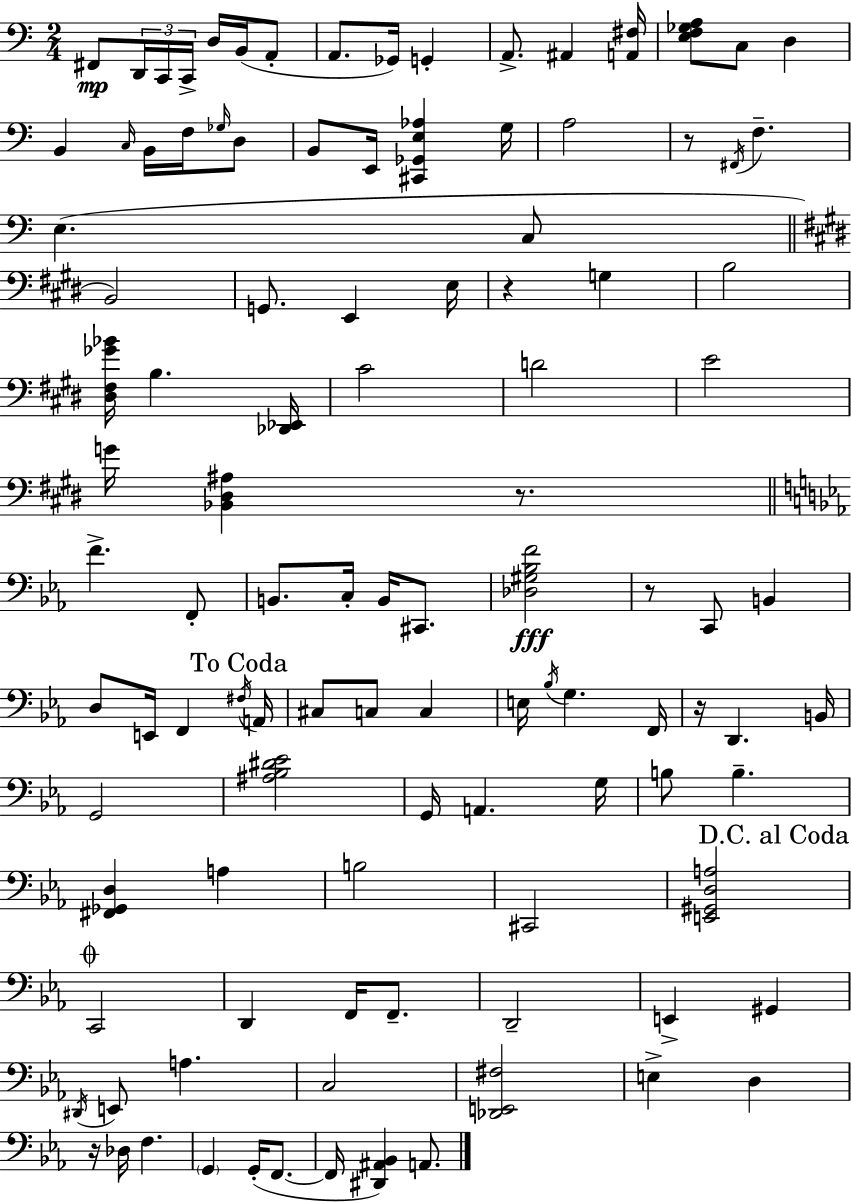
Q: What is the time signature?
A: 2/4